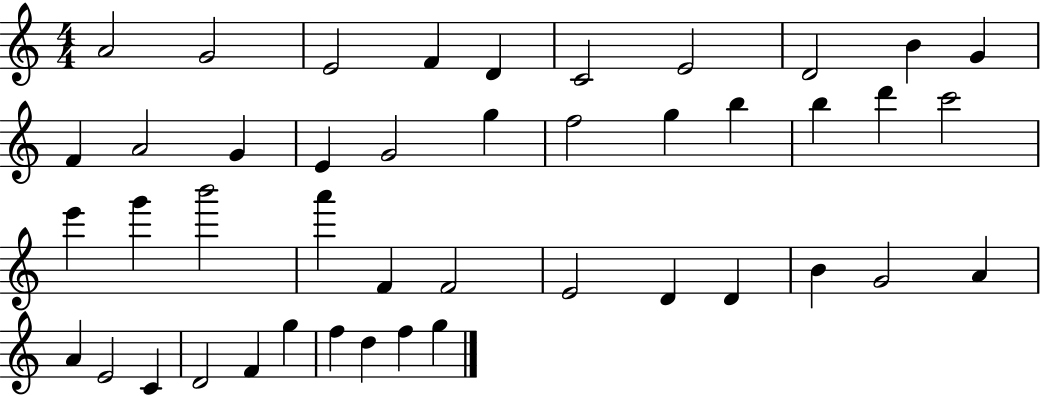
A4/h G4/h E4/h F4/q D4/q C4/h E4/h D4/h B4/q G4/q F4/q A4/h G4/q E4/q G4/h G5/q F5/h G5/q B5/q B5/q D6/q C6/h E6/q G6/q B6/h A6/q F4/q F4/h E4/h D4/q D4/q B4/q G4/h A4/q A4/q E4/h C4/q D4/h F4/q G5/q F5/q D5/q F5/q G5/q